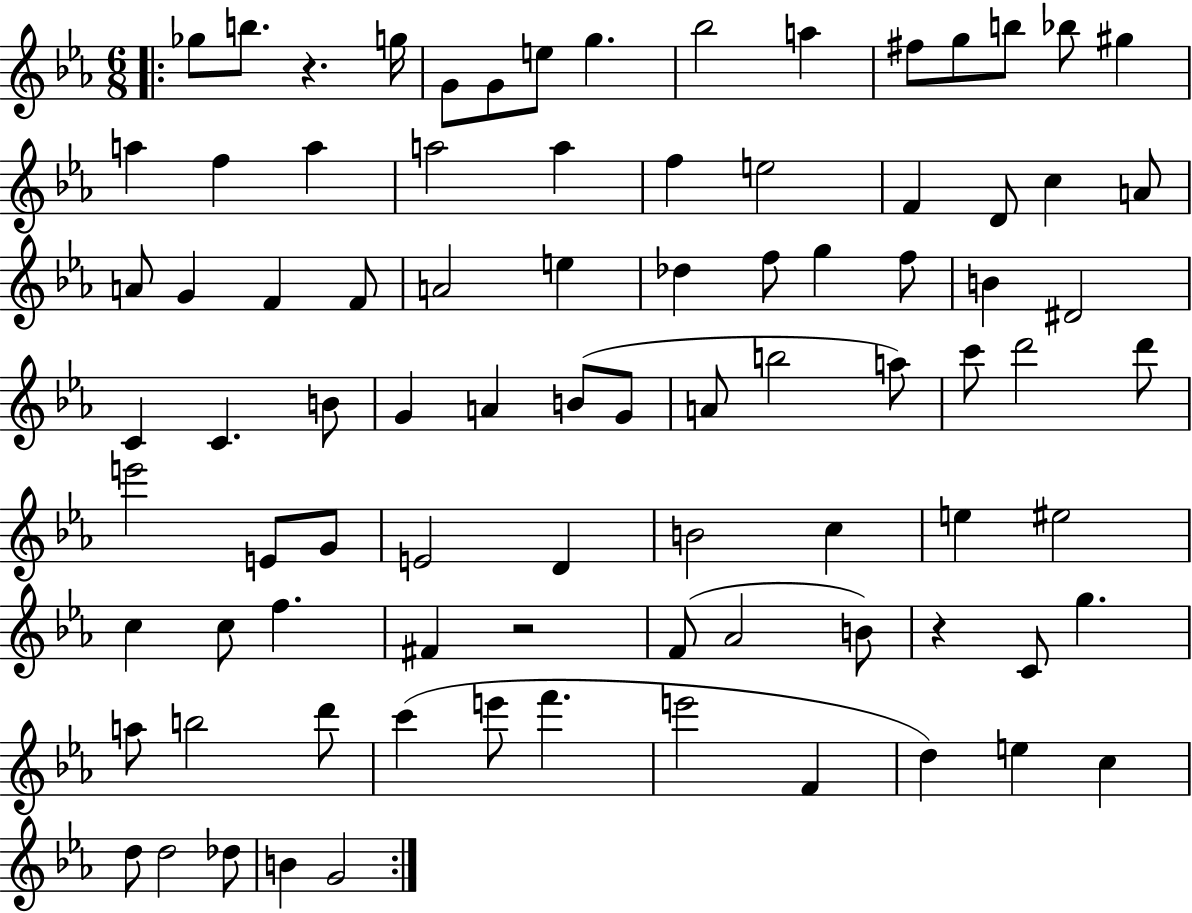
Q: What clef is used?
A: treble